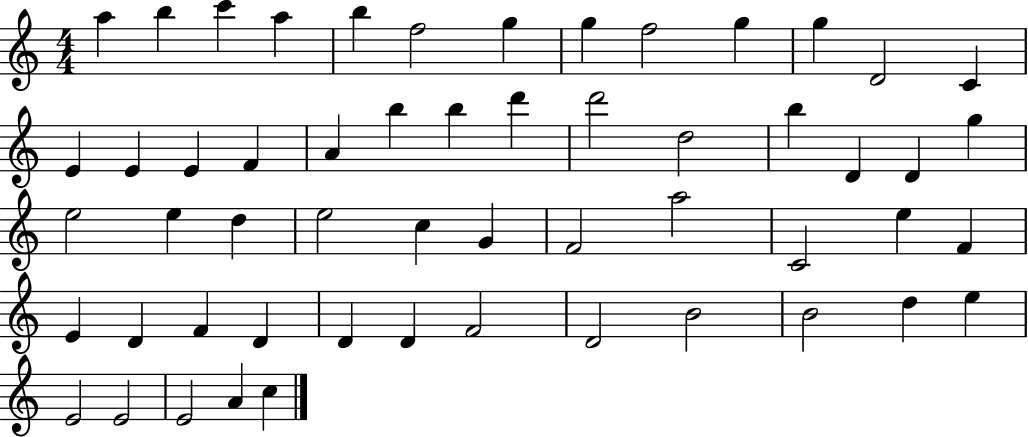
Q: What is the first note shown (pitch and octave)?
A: A5